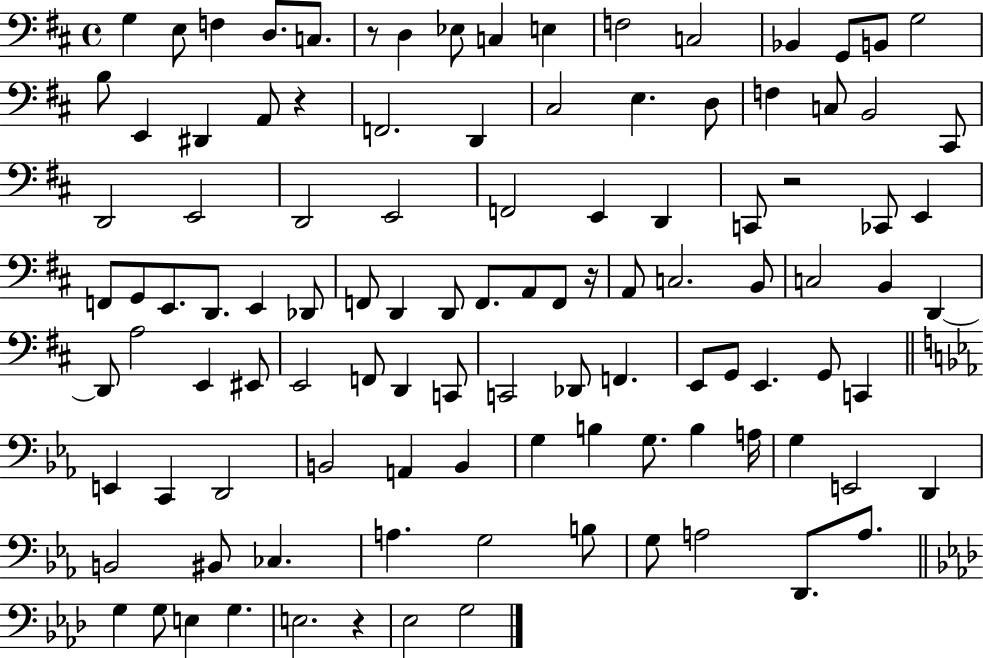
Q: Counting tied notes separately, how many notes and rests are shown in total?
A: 108